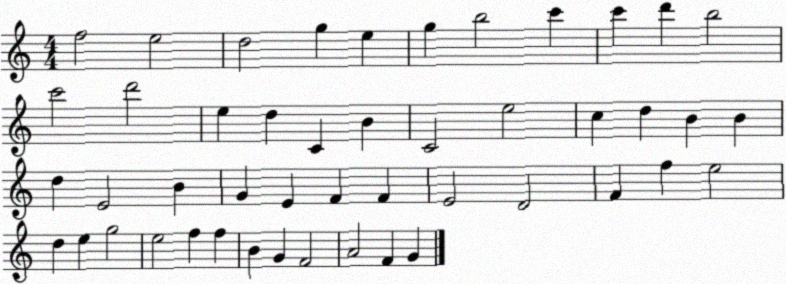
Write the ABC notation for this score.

X:1
T:
M:4/4
L:1/8
K:C
f4 e4 | d4 g2 e2 | g2 b4 c'2 | c'2 d'2 b4 |
c'4 d'4 | e2 d2 C2 B2 | C4 e4 | c2 d2 B2 B2 |
d2 E4 B2 | G2 E2 F2 F2 | E4 D4 | F2 f2 e4 |
d2 e2 g4 | e4 f2 f2 | B2 G2 F4 | A4 F2 G2 |]